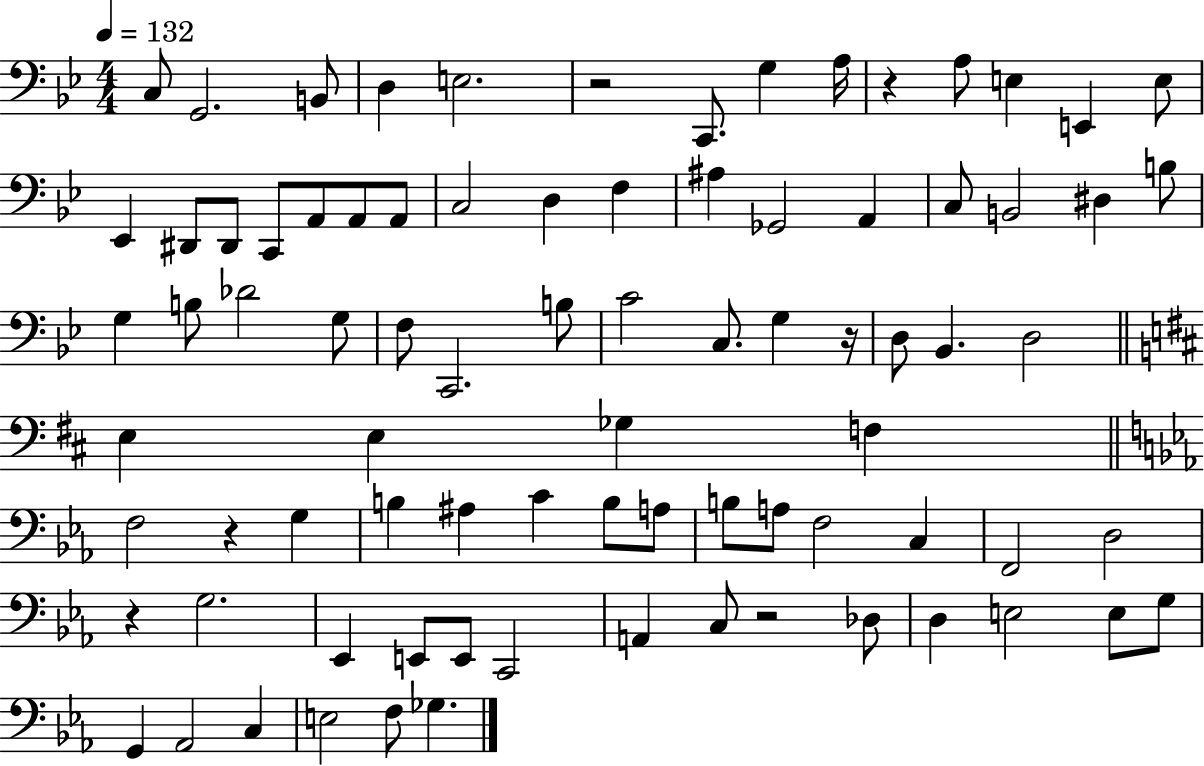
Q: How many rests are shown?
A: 6